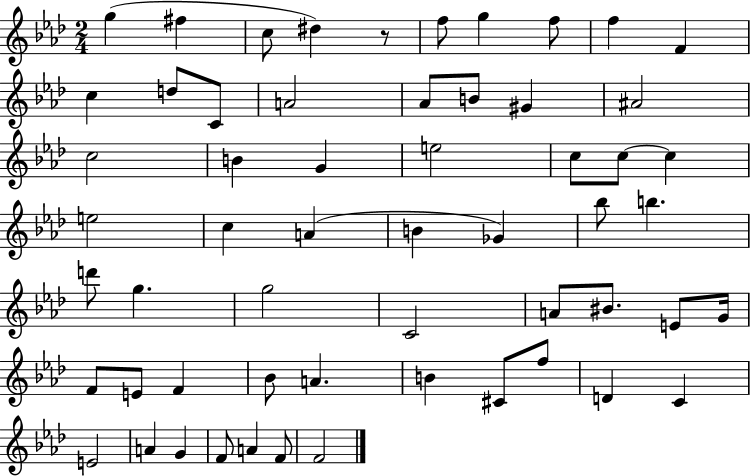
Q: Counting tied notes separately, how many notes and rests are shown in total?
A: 57